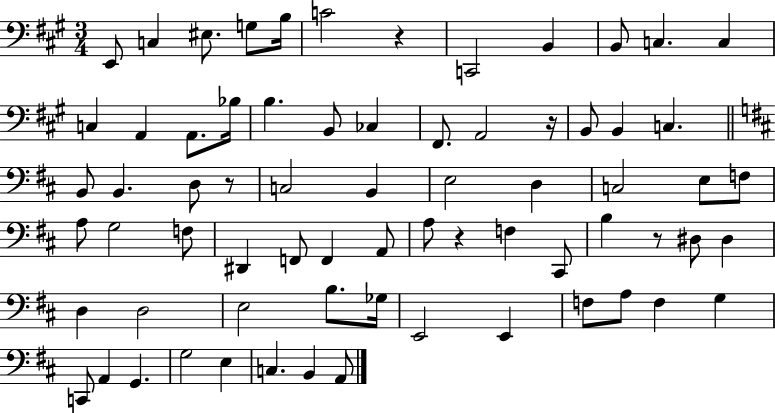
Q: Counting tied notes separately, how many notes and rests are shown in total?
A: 70